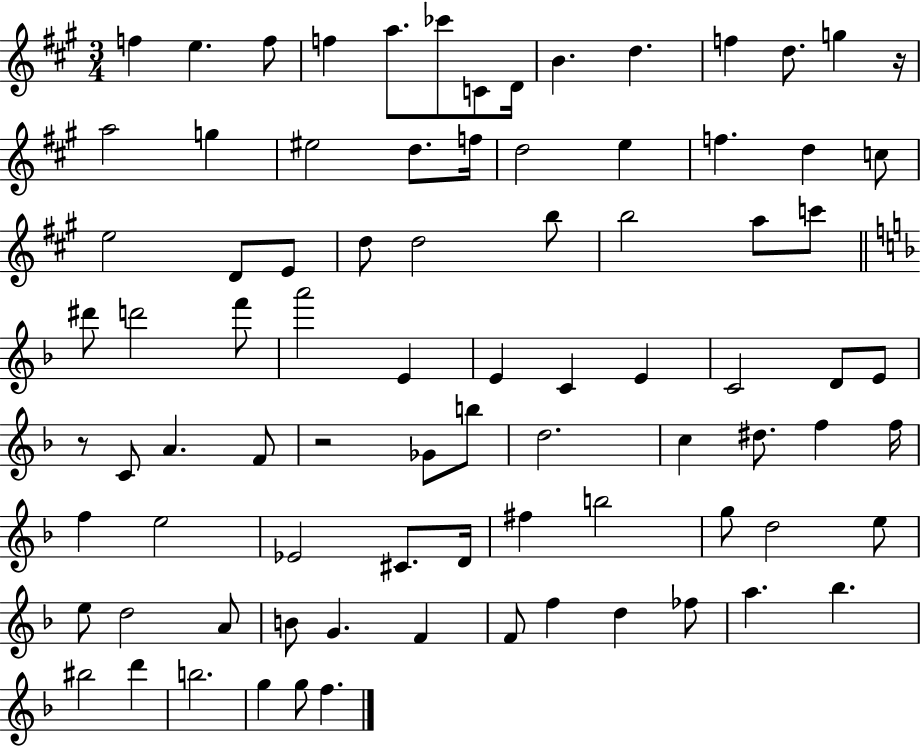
{
  \clef treble
  \numericTimeSignature
  \time 3/4
  \key a \major
  f''4 e''4. f''8 | f''4 a''8. ces'''8 c'8 d'16 | b'4. d''4. | f''4 d''8. g''4 r16 | \break a''2 g''4 | eis''2 d''8. f''16 | d''2 e''4 | f''4. d''4 c''8 | \break e''2 d'8 e'8 | d''8 d''2 b''8 | b''2 a''8 c'''8 | \bar "||" \break \key f \major dis'''8 d'''2 f'''8 | a'''2 e'4 | e'4 c'4 e'4 | c'2 d'8 e'8 | \break r8 c'8 a'4. f'8 | r2 ges'8 b''8 | d''2. | c''4 dis''8. f''4 f''16 | \break f''4 e''2 | ees'2 cis'8. d'16 | fis''4 b''2 | g''8 d''2 e''8 | \break e''8 d''2 a'8 | b'8 g'4. f'4 | f'8 f''4 d''4 fes''8 | a''4. bes''4. | \break bis''2 d'''4 | b''2. | g''4 g''8 f''4. | \bar "|."
}